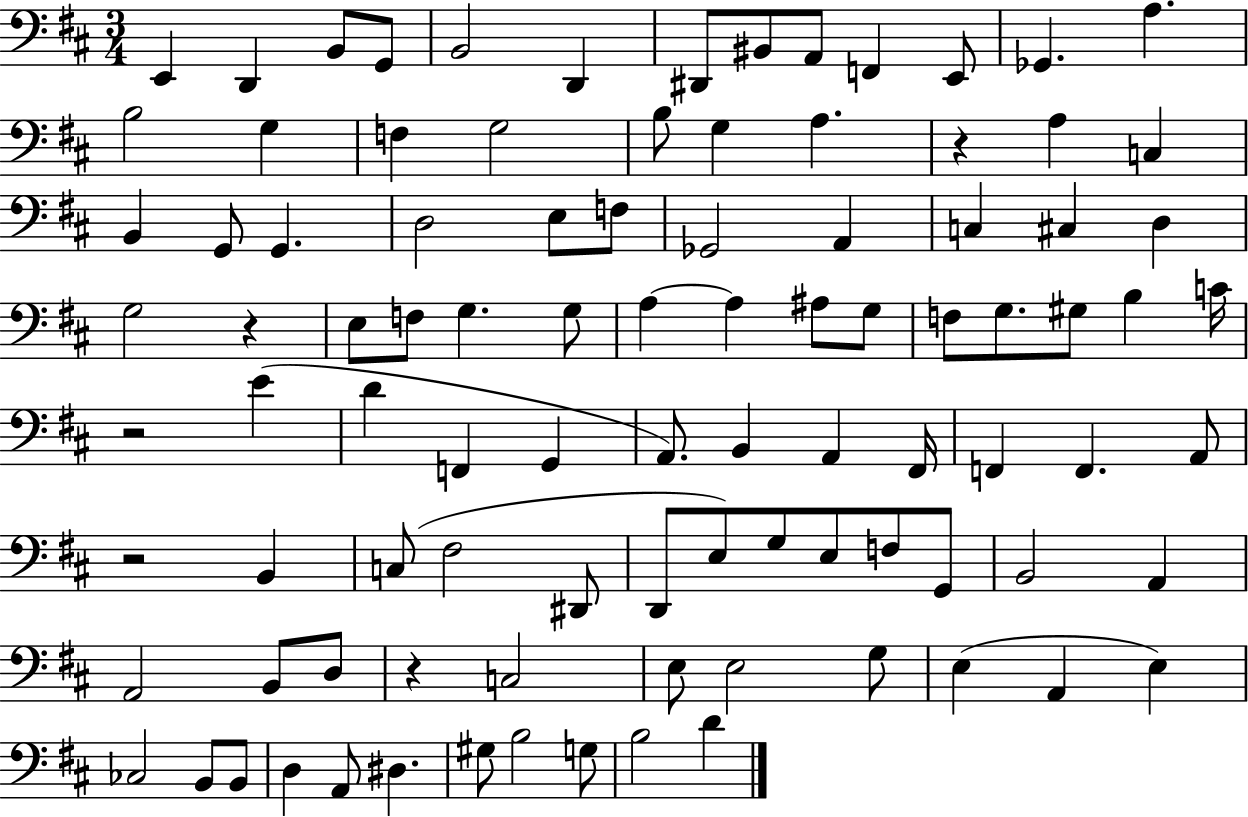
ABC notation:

X:1
T:
M:3/4
L:1/8
K:D clef=bass
E,,2 D,,2 B,, G,, | B,,4 D,,2 | ^D,, ^B,, A,, =F,,2 E,, | _G,,3 A,3 |
B,4 G,2 | =F,2 G,4 | B, G,2 A,3 | z2 A,2 =C,2 |
B,,2 G,, G,,3 | D,4 E, =F, | _G,,4 A,,2 | =C,2 ^C,2 D,2 |
G,4 z2 | E, =F, G,3 G, | A,2- A,2 ^A, G, | =F, G,3/2 ^G, B,2 =C/2 |
z4 (E2 | D2 =F,,2 G,,2 | A,,3/2) B,,2 A,,2 F,,/2 | =F,,2 =F,,3 A,, |
z4 B,,2 | (=C, F,4 ^D,, | D,, E,) G, E, =F, G,, | B,,4 A,,2 |
A,,4 B,, D, | z2 =C,4 | E, E,4 G, | (E,2 A,,2 E,2) |
_C,4 B,, B,, | D,2 A,, ^D,3 | ^G, B,4 =G, | B,4 D2 |]